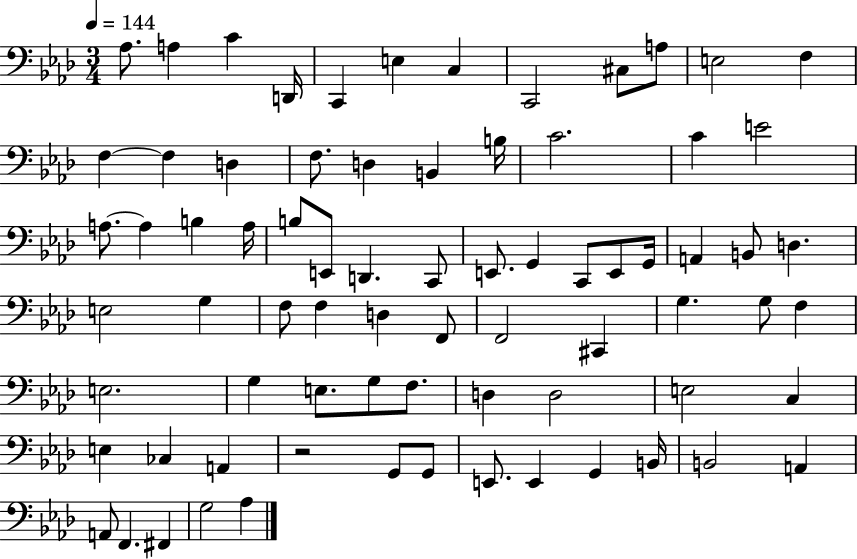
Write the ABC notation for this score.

X:1
T:
M:3/4
L:1/8
Q:1/4=144
K:Ab clef=bass
A,3/2 =A,2 C2 =D,,/2 | C,,2 =E,2 C,2 | C,,4 ^C, =A, | =E,4 F,2 |
F,2- F,2 =D,2 | F,3/2 =D,2 =B,,2 =B,/2 | C6 | C2 =E4 |
=A,3/2- =A,2 =B,2 =A,/2 | =B, =E,, =D,,3 C,, | =E,,3/2 G,,2 C,, =E,, G,,/2 | =A,,2 =B,, =D,3 |
=E,4 G,2 | F, F,2 =D,2 F,, | F,,4 ^C,,2 | G,3 G, F,2 |
=E,6 | G,2 =E,3/2 G, F,3/2 | =D,2 =D,4 | =E,4 C,2 |
=E,2 _C,2 =A,,2 | z4 G,, G,, | =E,,3/2 =E,,2 G,,2 =B,,/2 | =B,,4 =A,,2 |
=A,, F,,3 ^F,,2 | G,4 A,2 |]